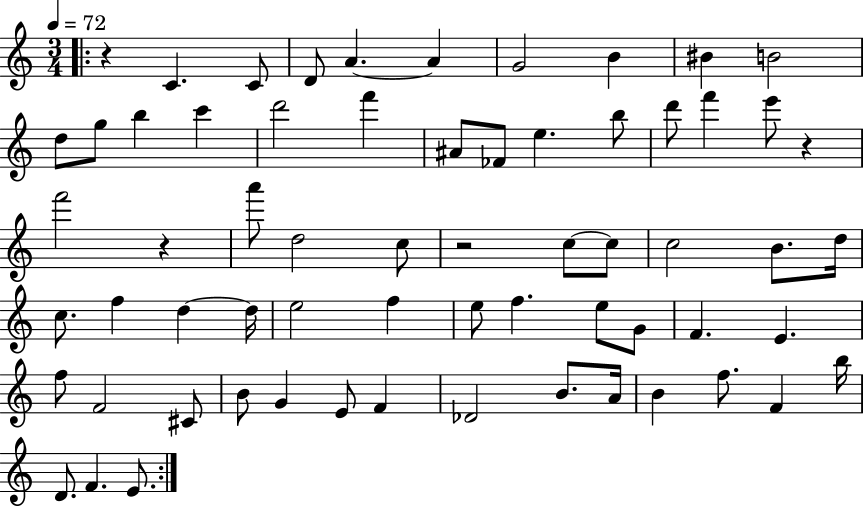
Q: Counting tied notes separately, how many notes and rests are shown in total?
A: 64